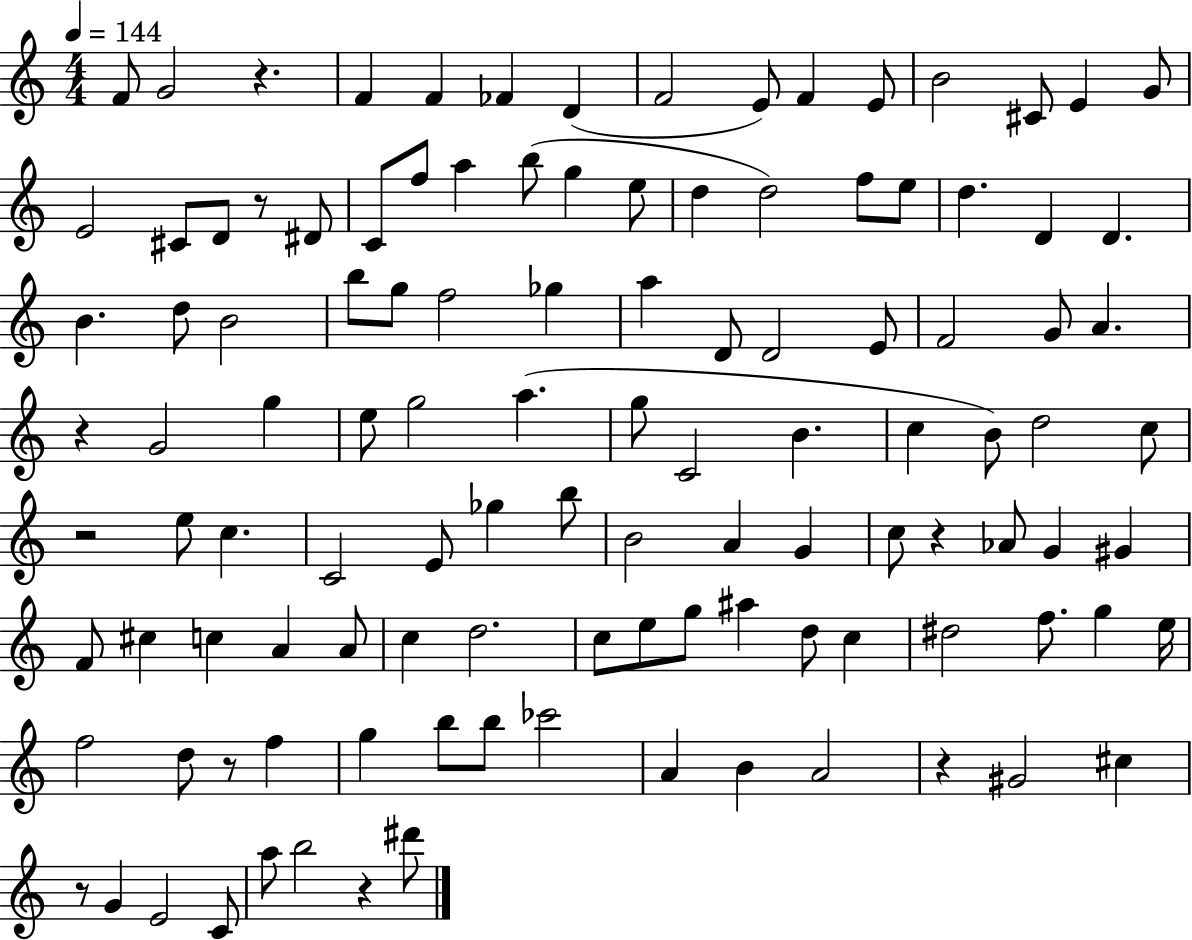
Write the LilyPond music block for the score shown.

{
  \clef treble
  \numericTimeSignature
  \time 4/4
  \key c \major
  \tempo 4 = 144
  f'8 g'2 r4. | f'4 f'4 fes'4 d'4( | f'2 e'8) f'4 e'8 | b'2 cis'8 e'4 g'8 | \break e'2 cis'8 d'8 r8 dis'8 | c'8 f''8 a''4 b''8( g''4 e''8 | d''4 d''2) f''8 e''8 | d''4. d'4 d'4. | \break b'4. d''8 b'2 | b''8 g''8 f''2 ges''4 | a''4 d'8 d'2 e'8 | f'2 g'8 a'4. | \break r4 g'2 g''4 | e''8 g''2 a''4.( | g''8 c'2 b'4. | c''4 b'8) d''2 c''8 | \break r2 e''8 c''4. | c'2 e'8 ges''4 b''8 | b'2 a'4 g'4 | c''8 r4 aes'8 g'4 gis'4 | \break f'8 cis''4 c''4 a'4 a'8 | c''4 d''2. | c''8 e''8 g''8 ais''4 d''8 c''4 | dis''2 f''8. g''4 e''16 | \break f''2 d''8 r8 f''4 | g''4 b''8 b''8 ces'''2 | a'4 b'4 a'2 | r4 gis'2 cis''4 | \break r8 g'4 e'2 c'8 | a''8 b''2 r4 dis'''8 | \bar "|."
}